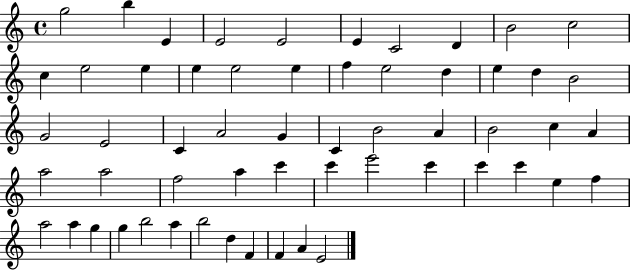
{
  \clef treble
  \time 4/4
  \defaultTimeSignature
  \key c \major
  g''2 b''4 e'4 | e'2 e'2 | e'4 c'2 d'4 | b'2 c''2 | \break c''4 e''2 e''4 | e''4 e''2 e''4 | f''4 e''2 d''4 | e''4 d''4 b'2 | \break g'2 e'2 | c'4 a'2 g'4 | c'4 b'2 a'4 | b'2 c''4 a'4 | \break a''2 a''2 | f''2 a''4 c'''4 | c'''4 e'''2 c'''4 | c'''4 c'''4 e''4 f''4 | \break a''2 a''4 g''4 | g''4 b''2 a''4 | b''2 d''4 f'4 | f'4 a'4 e'2 | \break \bar "|."
}